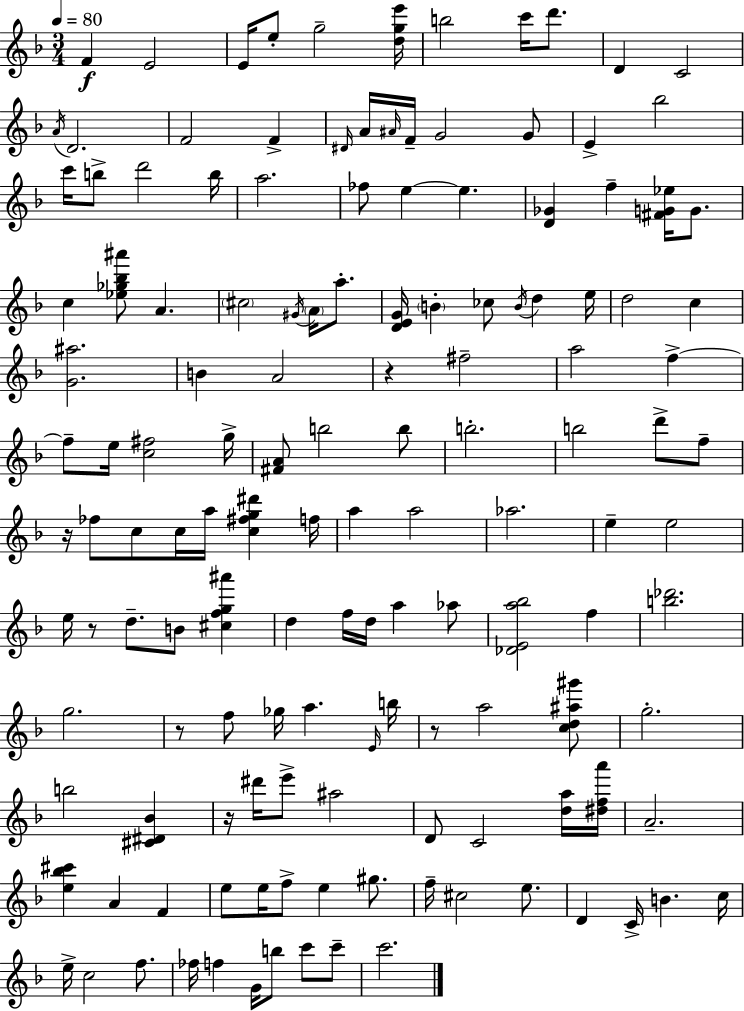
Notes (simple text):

F4/q E4/h E4/s E5/e G5/h [D5,G5,E6]/s B5/h C6/s D6/e. D4/q C4/h {A4/s} D4/h. F4/h F4/q {D#4/s} A4/s {A#4/s} F4/s G4/h G4/e E4/q Bb5/h C6/s B5/e D6/h B5/s A5/h. Fb5/e E5/q E5/q. [D4,Gb4]/q F5/q [F#4,G4,Eb5]/s G4/e. C5/q [Eb5,Gb5,Bb5,A#6]/e A4/q. C#5/h {G#4/s} A4/s A5/e. [D4,E4,G4]/s B4/q Cb5/e {B4/s} D5/q E5/s D5/h C5/q [G4,A#5]/h. B4/q A4/h R/q F#5/h A5/h F5/q F5/e E5/s [C5,F#5]/h G5/s [F#4,A4]/e B5/h B5/e B5/h. B5/h D6/e F5/e R/s Fb5/e C5/e C5/s A5/s [C5,F#5,G5,D#6]/q F5/s A5/q A5/h Ab5/h. E5/q E5/h E5/s R/e D5/e. B4/e [C#5,F5,G5,A#6]/q D5/q F5/s D5/s A5/q Ab5/e [Db4,E4,A5,Bb5]/h F5/q [B5,Db6]/h. G5/h. R/e F5/e Gb5/s A5/q. {E4/s} B5/s R/e A5/h [C5,D5,A#5,G#6]/e G5/h. B5/h [C#4,D#4,Bb4]/q R/s D#6/s E6/e A#5/h D4/e C4/h [D5,A5]/s [D#5,F5,A6]/s A4/h. [E5,Bb5,C#6]/q A4/q F4/q E5/e E5/s F5/e E5/q G#5/e. F5/s C#5/h E5/e. D4/q C4/s B4/q. C5/s E5/s C5/h F5/e. Fb5/s F5/q G4/s B5/e C6/e C6/e C6/h.